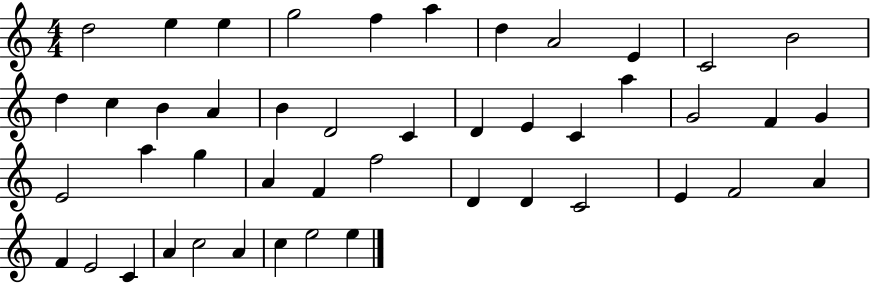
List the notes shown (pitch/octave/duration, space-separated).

D5/h E5/q E5/q G5/h F5/q A5/q D5/q A4/h E4/q C4/h B4/h D5/q C5/q B4/q A4/q B4/q D4/h C4/q D4/q E4/q C4/q A5/q G4/h F4/q G4/q E4/h A5/q G5/q A4/q F4/q F5/h D4/q D4/q C4/h E4/q F4/h A4/q F4/q E4/h C4/q A4/q C5/h A4/q C5/q E5/h E5/q